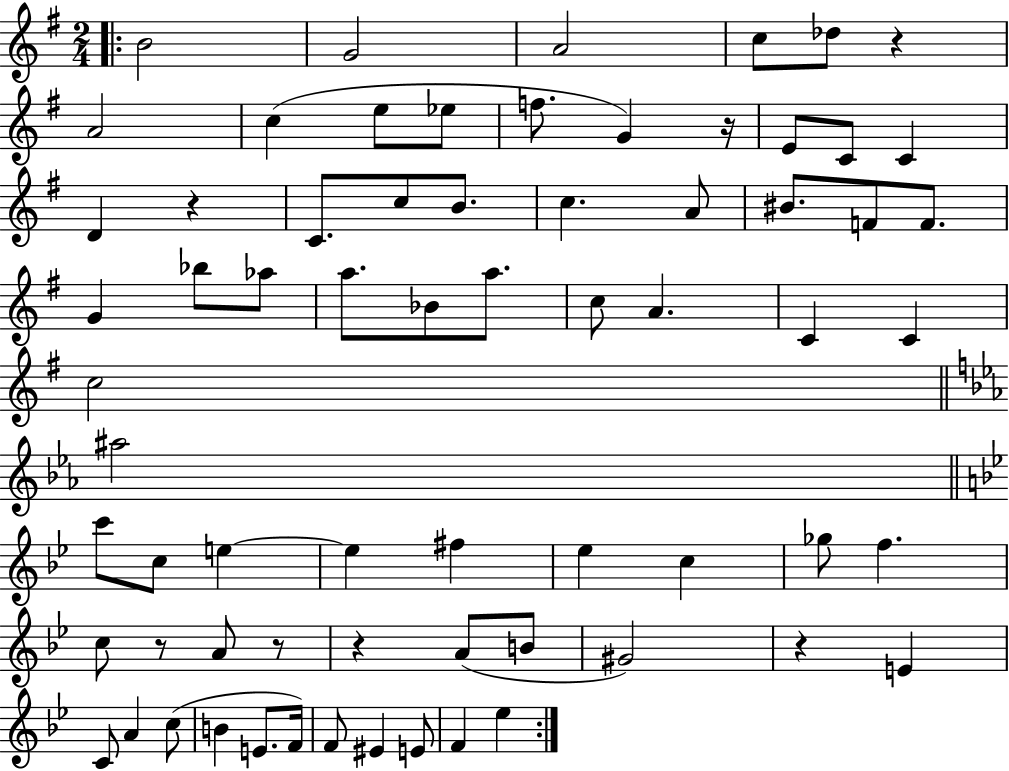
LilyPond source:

{
  \clef treble
  \numericTimeSignature
  \time 2/4
  \key g \major
  \repeat volta 2 { \bar ".|:" b'2 | g'2 | a'2 | c''8 des''8 r4 | \break a'2 | c''4( e''8 ees''8 | f''8. g'4) r16 | e'8 c'8 c'4 | \break d'4 r4 | c'8. c''8 b'8. | c''4. a'8 | bis'8. f'8 f'8. | \break g'4 bes''8 aes''8 | a''8. bes'8 a''8. | c''8 a'4. | c'4 c'4 | \break c''2 | \bar "||" \break \key ees \major ais''2 | \bar "||" \break \key g \minor c'''8 c''8 e''4~ | e''4 fis''4 | ees''4 c''4 | ges''8 f''4. | \break c''8 r8 a'8 r8 | r4 a'8( b'8 | gis'2) | r4 e'4 | \break c'8 a'4 c''8( | b'4 e'8. f'16) | f'8 eis'4 e'8 | f'4 ees''4 | \break }
}